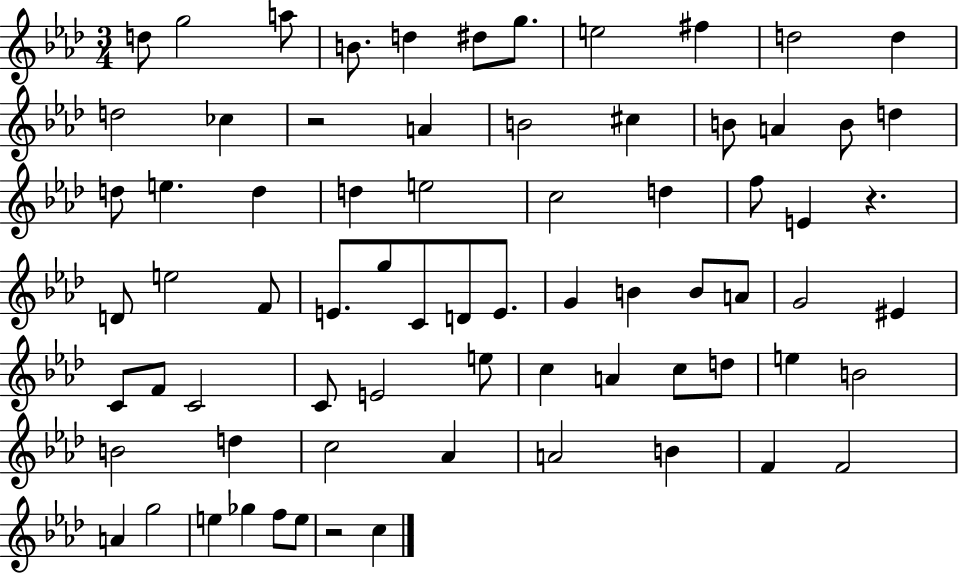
X:1
T:
M:3/4
L:1/8
K:Ab
=d g4 =a | =B3/2 =d2 ^d g3/2 | =e4 ^f2 | =d4 =d2 |
=d4 _c2 | z4 =A2 | =B4 ^c2 | =B =A2 =B =d2 |
=d =e3 =d2 | =d2 =e4 | c4 =d2 | f =E2 z3 |
=D =e4 F | =E3/2 g C =D =E3/2 | G2 =B2 =B =A | G4 ^E2 |
C F C4 | C =E4 =e | c2 =A2 c =d | =e2 =B4 |
=B4 =d2 | c4 A2 | =A4 =B2 | F2 F4 |
=A2 g4 | =e2 _g2 f =e | z4 c2 |]